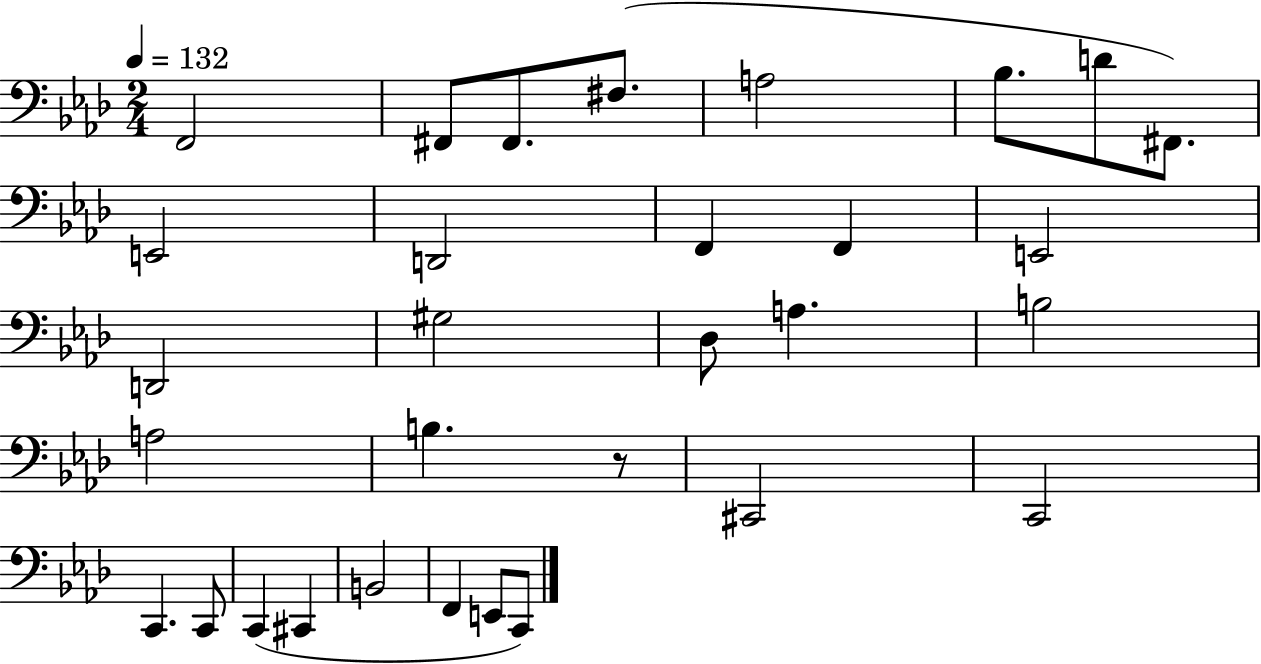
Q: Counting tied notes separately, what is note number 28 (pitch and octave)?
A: F2